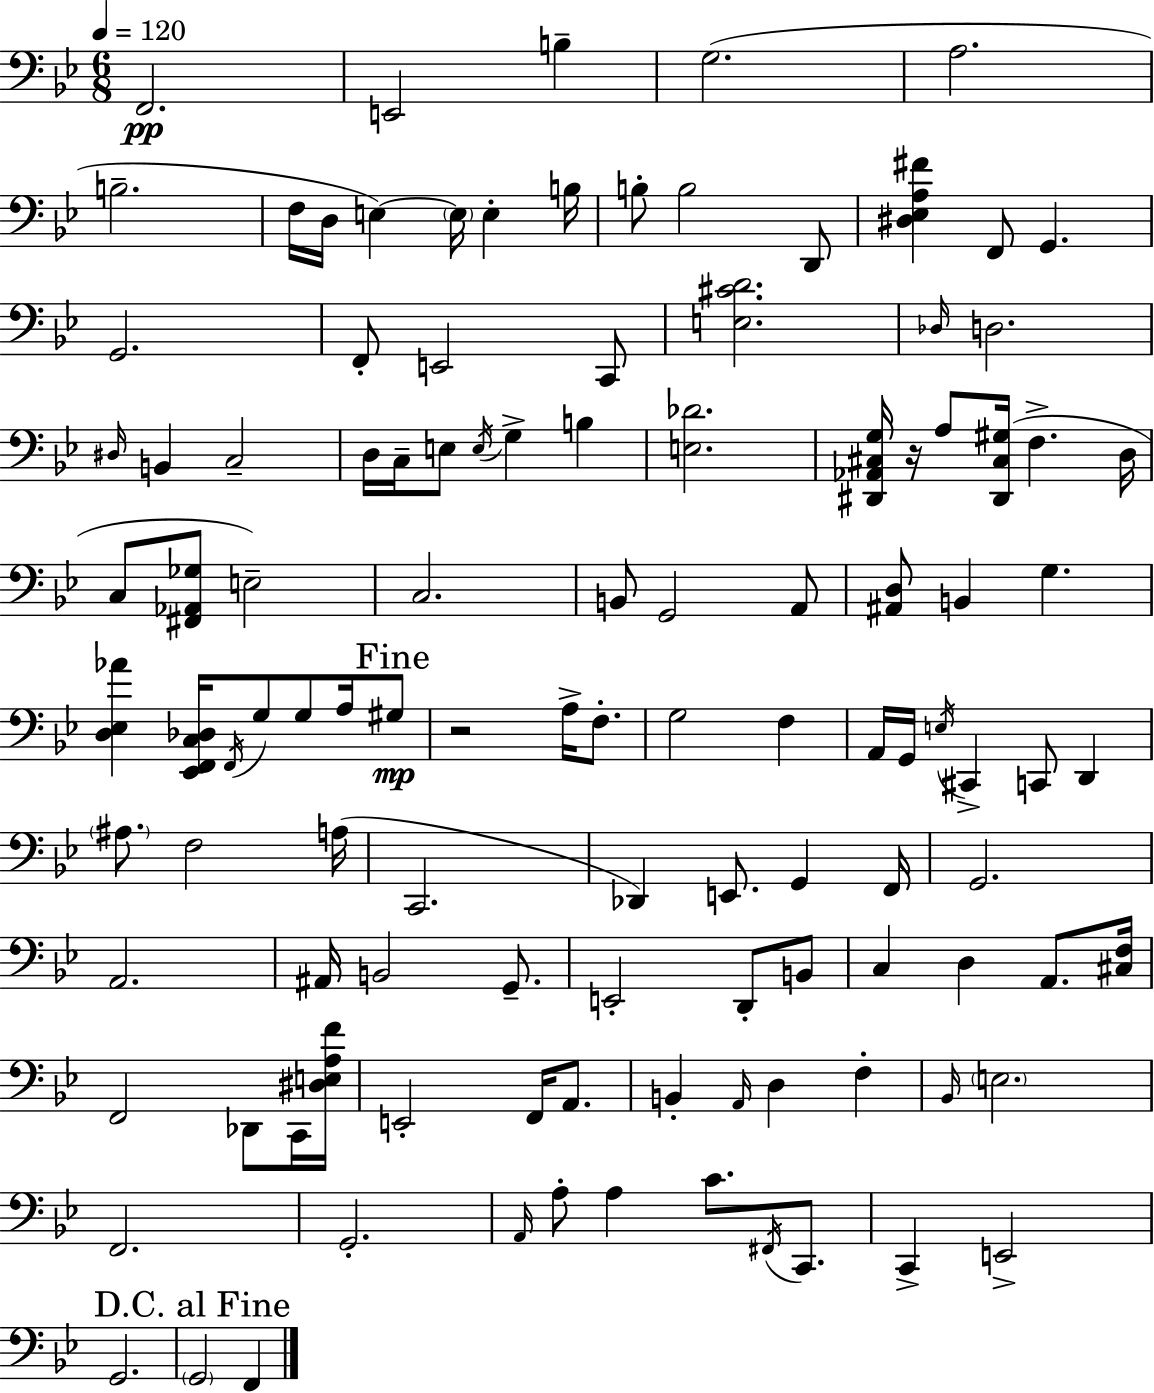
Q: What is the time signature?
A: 6/8